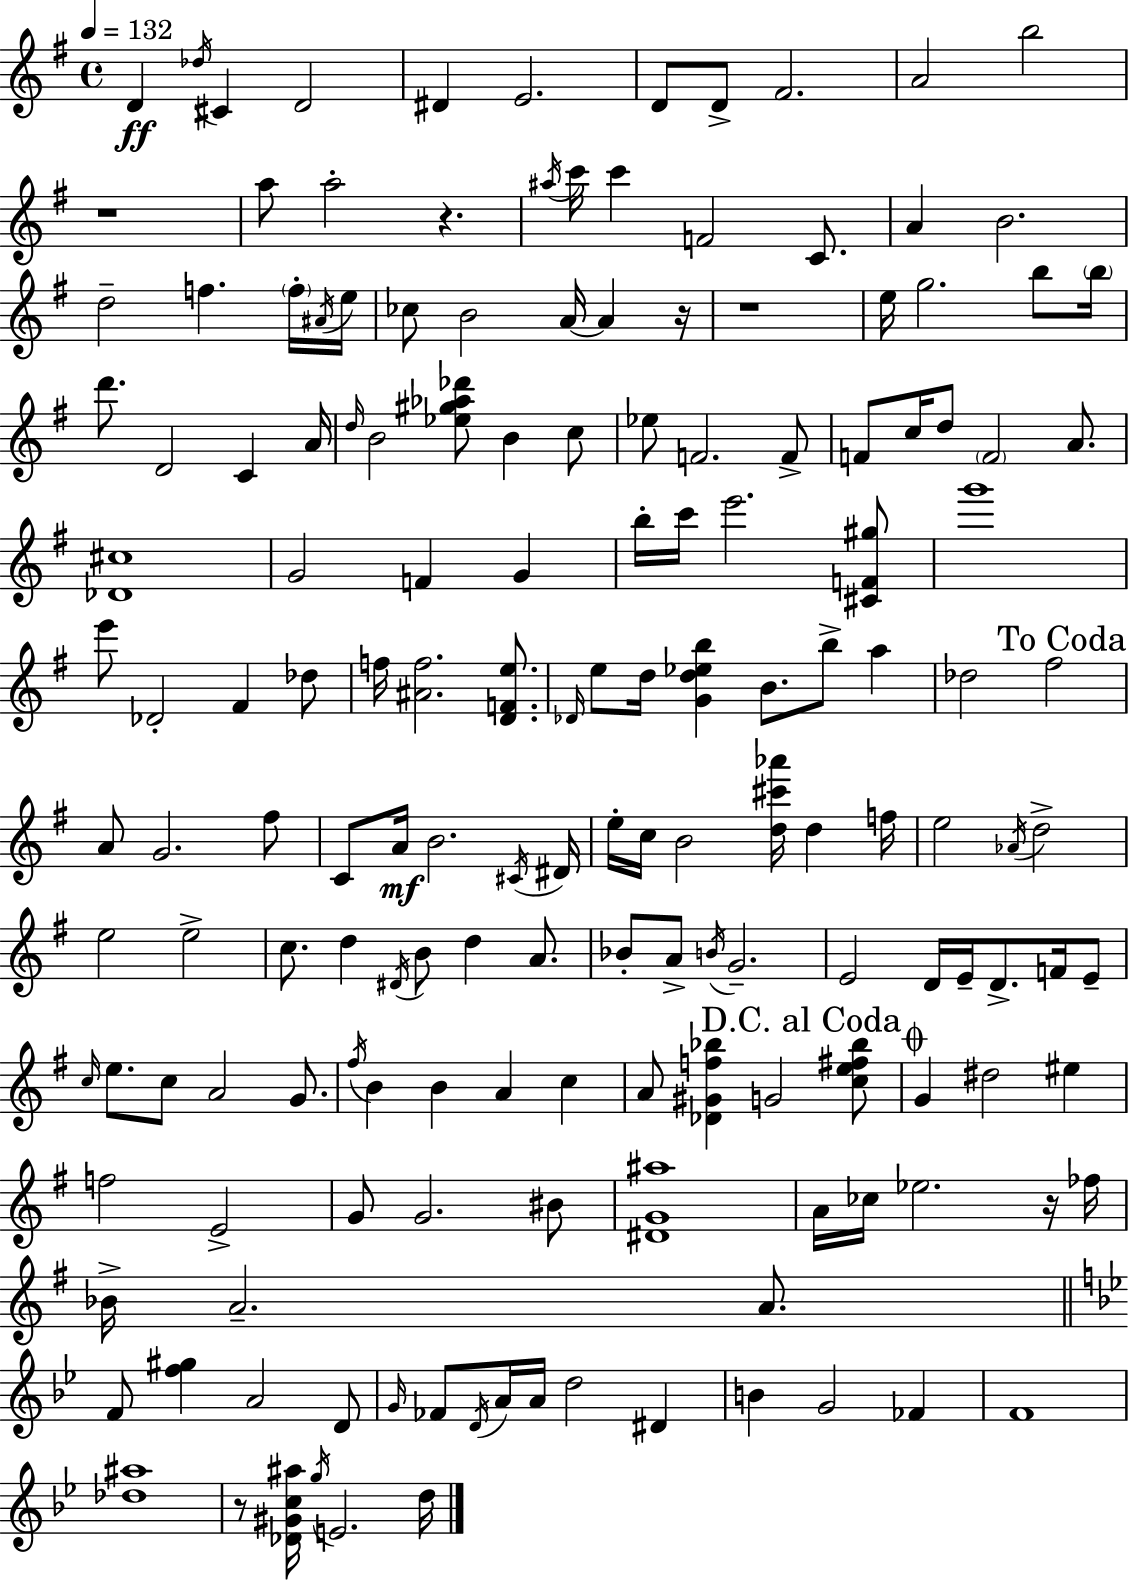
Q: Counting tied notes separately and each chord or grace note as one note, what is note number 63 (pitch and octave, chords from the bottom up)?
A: Db5